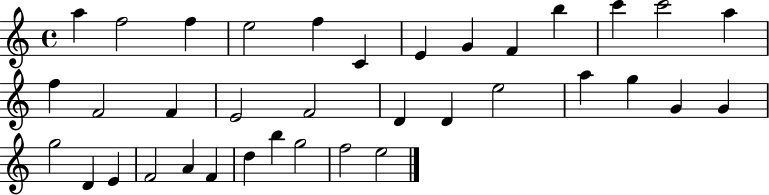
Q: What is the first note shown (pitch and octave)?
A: A5